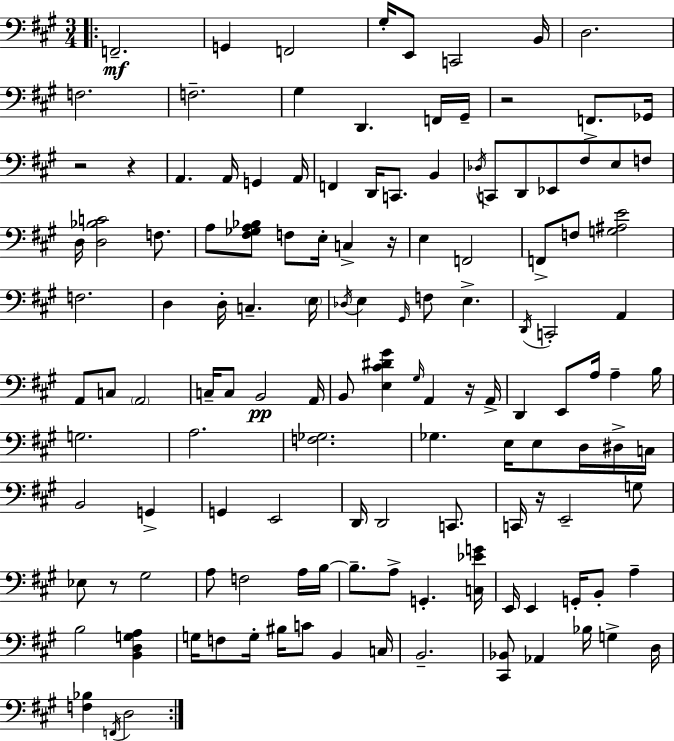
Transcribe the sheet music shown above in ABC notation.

X:1
T:
M:3/4
L:1/8
K:A clef=bass
|: !mf!!tenuto!=F,,6 | =G,,2 =F,,4 | .G,/2 E,, =C,,4 B,,/2 | D,6 |
=F,6 | !tenuto!=F,6 | G,2 D,,3 =F,,/2 !tenuto!G,,/2 | z4 !accent!=F,,3/2 _G,,/2 |
z4 z2 | A,,3 A,,/2 =G,,2 A,,/2 | =F,,2 D,,/2 =C,,3/2 B,,2 | {/_D,/2} =C,, =D,, _E,, F, =E, =F, |
D,/2 [D,_B,=C]4 =F,3/2 | A, [F,_G,A,_B,] =F, .E,/2 !accent!=C,2 z/2 | E,2 =F,,4 | !accent!=F,, =F, [=G,^A,E]4 |
=F,6 | D,2 .D,/2 !tenuto!=C,3 E,/2 | {/_D,/2} E,2 {G,,/2} =F, !accent!E,3 | {/D,,/2} .=C,,4 A,,2 |
A,, =C, A,,4 | !tenuto!=C,/2 =C, !pp!B,,4 A,,/2 | B,, [E,C^DG]2 {G,/2} A,,2 z/2 !accent!A,,/2 | D,,2 E,, A,/2 !tenuto!A,2 B,/2 |
=G,6 | A,6 | [=F,_G,]6 | _G,3 E,/2 E, D,/2 !accent!^D,/2 =C,/2 |
B,,4 !accent!=G,,2 | =G,,2 E,,4 | D,,/2 D,,4 =C,,3/2 | =C,,/2 z/2 !tenuto!E,,4 =G, |
_E, z G,4 | A, =F,4 A,/2 B,/2- | !tenuto!B,3/2 !accent!A, .=G,,3 [=C,_E=G]/2 | E,,/2 E,,2 .=G,,/2 .B,, !tenuto!A,2 |
B,4 [B,,D,=G,A,]2 | =G,/2 =F, .=G,/2 ^B,/2 =C =B,,2 =C,/2 | !tenuto!B,,6 | [C,,_B,,] _A,,2 _B,/2 !accent!=G,2 D,/2 |
[=F,_B,]2 {/=F,,/2} D,4 :|